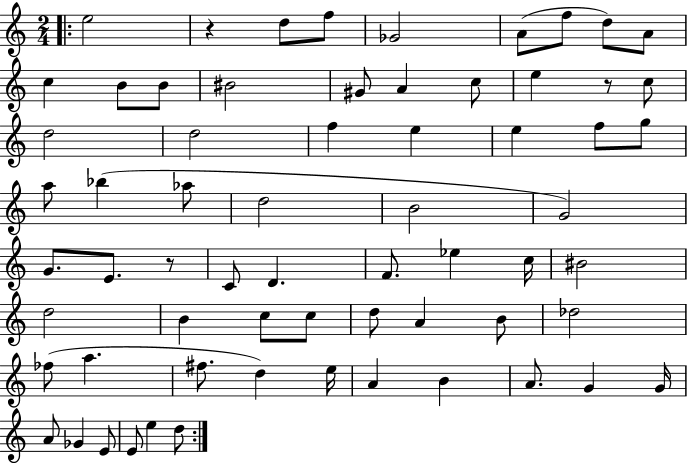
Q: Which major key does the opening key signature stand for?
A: C major